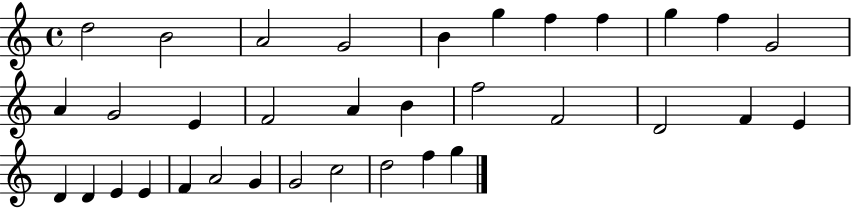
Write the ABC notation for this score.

X:1
T:
M:C
L:1/8
K:C
d4 B4 | A4 G4 | B2 g2 f2 f2 | g2 f2 G4 |
A2 G4 E2 | F4 A2 B2 | f4 F4 | D4 F2 E2 |
D2 D2 E2 E2 | F2 A4 G2 | G4 c4 | d4 f2 g2 |]